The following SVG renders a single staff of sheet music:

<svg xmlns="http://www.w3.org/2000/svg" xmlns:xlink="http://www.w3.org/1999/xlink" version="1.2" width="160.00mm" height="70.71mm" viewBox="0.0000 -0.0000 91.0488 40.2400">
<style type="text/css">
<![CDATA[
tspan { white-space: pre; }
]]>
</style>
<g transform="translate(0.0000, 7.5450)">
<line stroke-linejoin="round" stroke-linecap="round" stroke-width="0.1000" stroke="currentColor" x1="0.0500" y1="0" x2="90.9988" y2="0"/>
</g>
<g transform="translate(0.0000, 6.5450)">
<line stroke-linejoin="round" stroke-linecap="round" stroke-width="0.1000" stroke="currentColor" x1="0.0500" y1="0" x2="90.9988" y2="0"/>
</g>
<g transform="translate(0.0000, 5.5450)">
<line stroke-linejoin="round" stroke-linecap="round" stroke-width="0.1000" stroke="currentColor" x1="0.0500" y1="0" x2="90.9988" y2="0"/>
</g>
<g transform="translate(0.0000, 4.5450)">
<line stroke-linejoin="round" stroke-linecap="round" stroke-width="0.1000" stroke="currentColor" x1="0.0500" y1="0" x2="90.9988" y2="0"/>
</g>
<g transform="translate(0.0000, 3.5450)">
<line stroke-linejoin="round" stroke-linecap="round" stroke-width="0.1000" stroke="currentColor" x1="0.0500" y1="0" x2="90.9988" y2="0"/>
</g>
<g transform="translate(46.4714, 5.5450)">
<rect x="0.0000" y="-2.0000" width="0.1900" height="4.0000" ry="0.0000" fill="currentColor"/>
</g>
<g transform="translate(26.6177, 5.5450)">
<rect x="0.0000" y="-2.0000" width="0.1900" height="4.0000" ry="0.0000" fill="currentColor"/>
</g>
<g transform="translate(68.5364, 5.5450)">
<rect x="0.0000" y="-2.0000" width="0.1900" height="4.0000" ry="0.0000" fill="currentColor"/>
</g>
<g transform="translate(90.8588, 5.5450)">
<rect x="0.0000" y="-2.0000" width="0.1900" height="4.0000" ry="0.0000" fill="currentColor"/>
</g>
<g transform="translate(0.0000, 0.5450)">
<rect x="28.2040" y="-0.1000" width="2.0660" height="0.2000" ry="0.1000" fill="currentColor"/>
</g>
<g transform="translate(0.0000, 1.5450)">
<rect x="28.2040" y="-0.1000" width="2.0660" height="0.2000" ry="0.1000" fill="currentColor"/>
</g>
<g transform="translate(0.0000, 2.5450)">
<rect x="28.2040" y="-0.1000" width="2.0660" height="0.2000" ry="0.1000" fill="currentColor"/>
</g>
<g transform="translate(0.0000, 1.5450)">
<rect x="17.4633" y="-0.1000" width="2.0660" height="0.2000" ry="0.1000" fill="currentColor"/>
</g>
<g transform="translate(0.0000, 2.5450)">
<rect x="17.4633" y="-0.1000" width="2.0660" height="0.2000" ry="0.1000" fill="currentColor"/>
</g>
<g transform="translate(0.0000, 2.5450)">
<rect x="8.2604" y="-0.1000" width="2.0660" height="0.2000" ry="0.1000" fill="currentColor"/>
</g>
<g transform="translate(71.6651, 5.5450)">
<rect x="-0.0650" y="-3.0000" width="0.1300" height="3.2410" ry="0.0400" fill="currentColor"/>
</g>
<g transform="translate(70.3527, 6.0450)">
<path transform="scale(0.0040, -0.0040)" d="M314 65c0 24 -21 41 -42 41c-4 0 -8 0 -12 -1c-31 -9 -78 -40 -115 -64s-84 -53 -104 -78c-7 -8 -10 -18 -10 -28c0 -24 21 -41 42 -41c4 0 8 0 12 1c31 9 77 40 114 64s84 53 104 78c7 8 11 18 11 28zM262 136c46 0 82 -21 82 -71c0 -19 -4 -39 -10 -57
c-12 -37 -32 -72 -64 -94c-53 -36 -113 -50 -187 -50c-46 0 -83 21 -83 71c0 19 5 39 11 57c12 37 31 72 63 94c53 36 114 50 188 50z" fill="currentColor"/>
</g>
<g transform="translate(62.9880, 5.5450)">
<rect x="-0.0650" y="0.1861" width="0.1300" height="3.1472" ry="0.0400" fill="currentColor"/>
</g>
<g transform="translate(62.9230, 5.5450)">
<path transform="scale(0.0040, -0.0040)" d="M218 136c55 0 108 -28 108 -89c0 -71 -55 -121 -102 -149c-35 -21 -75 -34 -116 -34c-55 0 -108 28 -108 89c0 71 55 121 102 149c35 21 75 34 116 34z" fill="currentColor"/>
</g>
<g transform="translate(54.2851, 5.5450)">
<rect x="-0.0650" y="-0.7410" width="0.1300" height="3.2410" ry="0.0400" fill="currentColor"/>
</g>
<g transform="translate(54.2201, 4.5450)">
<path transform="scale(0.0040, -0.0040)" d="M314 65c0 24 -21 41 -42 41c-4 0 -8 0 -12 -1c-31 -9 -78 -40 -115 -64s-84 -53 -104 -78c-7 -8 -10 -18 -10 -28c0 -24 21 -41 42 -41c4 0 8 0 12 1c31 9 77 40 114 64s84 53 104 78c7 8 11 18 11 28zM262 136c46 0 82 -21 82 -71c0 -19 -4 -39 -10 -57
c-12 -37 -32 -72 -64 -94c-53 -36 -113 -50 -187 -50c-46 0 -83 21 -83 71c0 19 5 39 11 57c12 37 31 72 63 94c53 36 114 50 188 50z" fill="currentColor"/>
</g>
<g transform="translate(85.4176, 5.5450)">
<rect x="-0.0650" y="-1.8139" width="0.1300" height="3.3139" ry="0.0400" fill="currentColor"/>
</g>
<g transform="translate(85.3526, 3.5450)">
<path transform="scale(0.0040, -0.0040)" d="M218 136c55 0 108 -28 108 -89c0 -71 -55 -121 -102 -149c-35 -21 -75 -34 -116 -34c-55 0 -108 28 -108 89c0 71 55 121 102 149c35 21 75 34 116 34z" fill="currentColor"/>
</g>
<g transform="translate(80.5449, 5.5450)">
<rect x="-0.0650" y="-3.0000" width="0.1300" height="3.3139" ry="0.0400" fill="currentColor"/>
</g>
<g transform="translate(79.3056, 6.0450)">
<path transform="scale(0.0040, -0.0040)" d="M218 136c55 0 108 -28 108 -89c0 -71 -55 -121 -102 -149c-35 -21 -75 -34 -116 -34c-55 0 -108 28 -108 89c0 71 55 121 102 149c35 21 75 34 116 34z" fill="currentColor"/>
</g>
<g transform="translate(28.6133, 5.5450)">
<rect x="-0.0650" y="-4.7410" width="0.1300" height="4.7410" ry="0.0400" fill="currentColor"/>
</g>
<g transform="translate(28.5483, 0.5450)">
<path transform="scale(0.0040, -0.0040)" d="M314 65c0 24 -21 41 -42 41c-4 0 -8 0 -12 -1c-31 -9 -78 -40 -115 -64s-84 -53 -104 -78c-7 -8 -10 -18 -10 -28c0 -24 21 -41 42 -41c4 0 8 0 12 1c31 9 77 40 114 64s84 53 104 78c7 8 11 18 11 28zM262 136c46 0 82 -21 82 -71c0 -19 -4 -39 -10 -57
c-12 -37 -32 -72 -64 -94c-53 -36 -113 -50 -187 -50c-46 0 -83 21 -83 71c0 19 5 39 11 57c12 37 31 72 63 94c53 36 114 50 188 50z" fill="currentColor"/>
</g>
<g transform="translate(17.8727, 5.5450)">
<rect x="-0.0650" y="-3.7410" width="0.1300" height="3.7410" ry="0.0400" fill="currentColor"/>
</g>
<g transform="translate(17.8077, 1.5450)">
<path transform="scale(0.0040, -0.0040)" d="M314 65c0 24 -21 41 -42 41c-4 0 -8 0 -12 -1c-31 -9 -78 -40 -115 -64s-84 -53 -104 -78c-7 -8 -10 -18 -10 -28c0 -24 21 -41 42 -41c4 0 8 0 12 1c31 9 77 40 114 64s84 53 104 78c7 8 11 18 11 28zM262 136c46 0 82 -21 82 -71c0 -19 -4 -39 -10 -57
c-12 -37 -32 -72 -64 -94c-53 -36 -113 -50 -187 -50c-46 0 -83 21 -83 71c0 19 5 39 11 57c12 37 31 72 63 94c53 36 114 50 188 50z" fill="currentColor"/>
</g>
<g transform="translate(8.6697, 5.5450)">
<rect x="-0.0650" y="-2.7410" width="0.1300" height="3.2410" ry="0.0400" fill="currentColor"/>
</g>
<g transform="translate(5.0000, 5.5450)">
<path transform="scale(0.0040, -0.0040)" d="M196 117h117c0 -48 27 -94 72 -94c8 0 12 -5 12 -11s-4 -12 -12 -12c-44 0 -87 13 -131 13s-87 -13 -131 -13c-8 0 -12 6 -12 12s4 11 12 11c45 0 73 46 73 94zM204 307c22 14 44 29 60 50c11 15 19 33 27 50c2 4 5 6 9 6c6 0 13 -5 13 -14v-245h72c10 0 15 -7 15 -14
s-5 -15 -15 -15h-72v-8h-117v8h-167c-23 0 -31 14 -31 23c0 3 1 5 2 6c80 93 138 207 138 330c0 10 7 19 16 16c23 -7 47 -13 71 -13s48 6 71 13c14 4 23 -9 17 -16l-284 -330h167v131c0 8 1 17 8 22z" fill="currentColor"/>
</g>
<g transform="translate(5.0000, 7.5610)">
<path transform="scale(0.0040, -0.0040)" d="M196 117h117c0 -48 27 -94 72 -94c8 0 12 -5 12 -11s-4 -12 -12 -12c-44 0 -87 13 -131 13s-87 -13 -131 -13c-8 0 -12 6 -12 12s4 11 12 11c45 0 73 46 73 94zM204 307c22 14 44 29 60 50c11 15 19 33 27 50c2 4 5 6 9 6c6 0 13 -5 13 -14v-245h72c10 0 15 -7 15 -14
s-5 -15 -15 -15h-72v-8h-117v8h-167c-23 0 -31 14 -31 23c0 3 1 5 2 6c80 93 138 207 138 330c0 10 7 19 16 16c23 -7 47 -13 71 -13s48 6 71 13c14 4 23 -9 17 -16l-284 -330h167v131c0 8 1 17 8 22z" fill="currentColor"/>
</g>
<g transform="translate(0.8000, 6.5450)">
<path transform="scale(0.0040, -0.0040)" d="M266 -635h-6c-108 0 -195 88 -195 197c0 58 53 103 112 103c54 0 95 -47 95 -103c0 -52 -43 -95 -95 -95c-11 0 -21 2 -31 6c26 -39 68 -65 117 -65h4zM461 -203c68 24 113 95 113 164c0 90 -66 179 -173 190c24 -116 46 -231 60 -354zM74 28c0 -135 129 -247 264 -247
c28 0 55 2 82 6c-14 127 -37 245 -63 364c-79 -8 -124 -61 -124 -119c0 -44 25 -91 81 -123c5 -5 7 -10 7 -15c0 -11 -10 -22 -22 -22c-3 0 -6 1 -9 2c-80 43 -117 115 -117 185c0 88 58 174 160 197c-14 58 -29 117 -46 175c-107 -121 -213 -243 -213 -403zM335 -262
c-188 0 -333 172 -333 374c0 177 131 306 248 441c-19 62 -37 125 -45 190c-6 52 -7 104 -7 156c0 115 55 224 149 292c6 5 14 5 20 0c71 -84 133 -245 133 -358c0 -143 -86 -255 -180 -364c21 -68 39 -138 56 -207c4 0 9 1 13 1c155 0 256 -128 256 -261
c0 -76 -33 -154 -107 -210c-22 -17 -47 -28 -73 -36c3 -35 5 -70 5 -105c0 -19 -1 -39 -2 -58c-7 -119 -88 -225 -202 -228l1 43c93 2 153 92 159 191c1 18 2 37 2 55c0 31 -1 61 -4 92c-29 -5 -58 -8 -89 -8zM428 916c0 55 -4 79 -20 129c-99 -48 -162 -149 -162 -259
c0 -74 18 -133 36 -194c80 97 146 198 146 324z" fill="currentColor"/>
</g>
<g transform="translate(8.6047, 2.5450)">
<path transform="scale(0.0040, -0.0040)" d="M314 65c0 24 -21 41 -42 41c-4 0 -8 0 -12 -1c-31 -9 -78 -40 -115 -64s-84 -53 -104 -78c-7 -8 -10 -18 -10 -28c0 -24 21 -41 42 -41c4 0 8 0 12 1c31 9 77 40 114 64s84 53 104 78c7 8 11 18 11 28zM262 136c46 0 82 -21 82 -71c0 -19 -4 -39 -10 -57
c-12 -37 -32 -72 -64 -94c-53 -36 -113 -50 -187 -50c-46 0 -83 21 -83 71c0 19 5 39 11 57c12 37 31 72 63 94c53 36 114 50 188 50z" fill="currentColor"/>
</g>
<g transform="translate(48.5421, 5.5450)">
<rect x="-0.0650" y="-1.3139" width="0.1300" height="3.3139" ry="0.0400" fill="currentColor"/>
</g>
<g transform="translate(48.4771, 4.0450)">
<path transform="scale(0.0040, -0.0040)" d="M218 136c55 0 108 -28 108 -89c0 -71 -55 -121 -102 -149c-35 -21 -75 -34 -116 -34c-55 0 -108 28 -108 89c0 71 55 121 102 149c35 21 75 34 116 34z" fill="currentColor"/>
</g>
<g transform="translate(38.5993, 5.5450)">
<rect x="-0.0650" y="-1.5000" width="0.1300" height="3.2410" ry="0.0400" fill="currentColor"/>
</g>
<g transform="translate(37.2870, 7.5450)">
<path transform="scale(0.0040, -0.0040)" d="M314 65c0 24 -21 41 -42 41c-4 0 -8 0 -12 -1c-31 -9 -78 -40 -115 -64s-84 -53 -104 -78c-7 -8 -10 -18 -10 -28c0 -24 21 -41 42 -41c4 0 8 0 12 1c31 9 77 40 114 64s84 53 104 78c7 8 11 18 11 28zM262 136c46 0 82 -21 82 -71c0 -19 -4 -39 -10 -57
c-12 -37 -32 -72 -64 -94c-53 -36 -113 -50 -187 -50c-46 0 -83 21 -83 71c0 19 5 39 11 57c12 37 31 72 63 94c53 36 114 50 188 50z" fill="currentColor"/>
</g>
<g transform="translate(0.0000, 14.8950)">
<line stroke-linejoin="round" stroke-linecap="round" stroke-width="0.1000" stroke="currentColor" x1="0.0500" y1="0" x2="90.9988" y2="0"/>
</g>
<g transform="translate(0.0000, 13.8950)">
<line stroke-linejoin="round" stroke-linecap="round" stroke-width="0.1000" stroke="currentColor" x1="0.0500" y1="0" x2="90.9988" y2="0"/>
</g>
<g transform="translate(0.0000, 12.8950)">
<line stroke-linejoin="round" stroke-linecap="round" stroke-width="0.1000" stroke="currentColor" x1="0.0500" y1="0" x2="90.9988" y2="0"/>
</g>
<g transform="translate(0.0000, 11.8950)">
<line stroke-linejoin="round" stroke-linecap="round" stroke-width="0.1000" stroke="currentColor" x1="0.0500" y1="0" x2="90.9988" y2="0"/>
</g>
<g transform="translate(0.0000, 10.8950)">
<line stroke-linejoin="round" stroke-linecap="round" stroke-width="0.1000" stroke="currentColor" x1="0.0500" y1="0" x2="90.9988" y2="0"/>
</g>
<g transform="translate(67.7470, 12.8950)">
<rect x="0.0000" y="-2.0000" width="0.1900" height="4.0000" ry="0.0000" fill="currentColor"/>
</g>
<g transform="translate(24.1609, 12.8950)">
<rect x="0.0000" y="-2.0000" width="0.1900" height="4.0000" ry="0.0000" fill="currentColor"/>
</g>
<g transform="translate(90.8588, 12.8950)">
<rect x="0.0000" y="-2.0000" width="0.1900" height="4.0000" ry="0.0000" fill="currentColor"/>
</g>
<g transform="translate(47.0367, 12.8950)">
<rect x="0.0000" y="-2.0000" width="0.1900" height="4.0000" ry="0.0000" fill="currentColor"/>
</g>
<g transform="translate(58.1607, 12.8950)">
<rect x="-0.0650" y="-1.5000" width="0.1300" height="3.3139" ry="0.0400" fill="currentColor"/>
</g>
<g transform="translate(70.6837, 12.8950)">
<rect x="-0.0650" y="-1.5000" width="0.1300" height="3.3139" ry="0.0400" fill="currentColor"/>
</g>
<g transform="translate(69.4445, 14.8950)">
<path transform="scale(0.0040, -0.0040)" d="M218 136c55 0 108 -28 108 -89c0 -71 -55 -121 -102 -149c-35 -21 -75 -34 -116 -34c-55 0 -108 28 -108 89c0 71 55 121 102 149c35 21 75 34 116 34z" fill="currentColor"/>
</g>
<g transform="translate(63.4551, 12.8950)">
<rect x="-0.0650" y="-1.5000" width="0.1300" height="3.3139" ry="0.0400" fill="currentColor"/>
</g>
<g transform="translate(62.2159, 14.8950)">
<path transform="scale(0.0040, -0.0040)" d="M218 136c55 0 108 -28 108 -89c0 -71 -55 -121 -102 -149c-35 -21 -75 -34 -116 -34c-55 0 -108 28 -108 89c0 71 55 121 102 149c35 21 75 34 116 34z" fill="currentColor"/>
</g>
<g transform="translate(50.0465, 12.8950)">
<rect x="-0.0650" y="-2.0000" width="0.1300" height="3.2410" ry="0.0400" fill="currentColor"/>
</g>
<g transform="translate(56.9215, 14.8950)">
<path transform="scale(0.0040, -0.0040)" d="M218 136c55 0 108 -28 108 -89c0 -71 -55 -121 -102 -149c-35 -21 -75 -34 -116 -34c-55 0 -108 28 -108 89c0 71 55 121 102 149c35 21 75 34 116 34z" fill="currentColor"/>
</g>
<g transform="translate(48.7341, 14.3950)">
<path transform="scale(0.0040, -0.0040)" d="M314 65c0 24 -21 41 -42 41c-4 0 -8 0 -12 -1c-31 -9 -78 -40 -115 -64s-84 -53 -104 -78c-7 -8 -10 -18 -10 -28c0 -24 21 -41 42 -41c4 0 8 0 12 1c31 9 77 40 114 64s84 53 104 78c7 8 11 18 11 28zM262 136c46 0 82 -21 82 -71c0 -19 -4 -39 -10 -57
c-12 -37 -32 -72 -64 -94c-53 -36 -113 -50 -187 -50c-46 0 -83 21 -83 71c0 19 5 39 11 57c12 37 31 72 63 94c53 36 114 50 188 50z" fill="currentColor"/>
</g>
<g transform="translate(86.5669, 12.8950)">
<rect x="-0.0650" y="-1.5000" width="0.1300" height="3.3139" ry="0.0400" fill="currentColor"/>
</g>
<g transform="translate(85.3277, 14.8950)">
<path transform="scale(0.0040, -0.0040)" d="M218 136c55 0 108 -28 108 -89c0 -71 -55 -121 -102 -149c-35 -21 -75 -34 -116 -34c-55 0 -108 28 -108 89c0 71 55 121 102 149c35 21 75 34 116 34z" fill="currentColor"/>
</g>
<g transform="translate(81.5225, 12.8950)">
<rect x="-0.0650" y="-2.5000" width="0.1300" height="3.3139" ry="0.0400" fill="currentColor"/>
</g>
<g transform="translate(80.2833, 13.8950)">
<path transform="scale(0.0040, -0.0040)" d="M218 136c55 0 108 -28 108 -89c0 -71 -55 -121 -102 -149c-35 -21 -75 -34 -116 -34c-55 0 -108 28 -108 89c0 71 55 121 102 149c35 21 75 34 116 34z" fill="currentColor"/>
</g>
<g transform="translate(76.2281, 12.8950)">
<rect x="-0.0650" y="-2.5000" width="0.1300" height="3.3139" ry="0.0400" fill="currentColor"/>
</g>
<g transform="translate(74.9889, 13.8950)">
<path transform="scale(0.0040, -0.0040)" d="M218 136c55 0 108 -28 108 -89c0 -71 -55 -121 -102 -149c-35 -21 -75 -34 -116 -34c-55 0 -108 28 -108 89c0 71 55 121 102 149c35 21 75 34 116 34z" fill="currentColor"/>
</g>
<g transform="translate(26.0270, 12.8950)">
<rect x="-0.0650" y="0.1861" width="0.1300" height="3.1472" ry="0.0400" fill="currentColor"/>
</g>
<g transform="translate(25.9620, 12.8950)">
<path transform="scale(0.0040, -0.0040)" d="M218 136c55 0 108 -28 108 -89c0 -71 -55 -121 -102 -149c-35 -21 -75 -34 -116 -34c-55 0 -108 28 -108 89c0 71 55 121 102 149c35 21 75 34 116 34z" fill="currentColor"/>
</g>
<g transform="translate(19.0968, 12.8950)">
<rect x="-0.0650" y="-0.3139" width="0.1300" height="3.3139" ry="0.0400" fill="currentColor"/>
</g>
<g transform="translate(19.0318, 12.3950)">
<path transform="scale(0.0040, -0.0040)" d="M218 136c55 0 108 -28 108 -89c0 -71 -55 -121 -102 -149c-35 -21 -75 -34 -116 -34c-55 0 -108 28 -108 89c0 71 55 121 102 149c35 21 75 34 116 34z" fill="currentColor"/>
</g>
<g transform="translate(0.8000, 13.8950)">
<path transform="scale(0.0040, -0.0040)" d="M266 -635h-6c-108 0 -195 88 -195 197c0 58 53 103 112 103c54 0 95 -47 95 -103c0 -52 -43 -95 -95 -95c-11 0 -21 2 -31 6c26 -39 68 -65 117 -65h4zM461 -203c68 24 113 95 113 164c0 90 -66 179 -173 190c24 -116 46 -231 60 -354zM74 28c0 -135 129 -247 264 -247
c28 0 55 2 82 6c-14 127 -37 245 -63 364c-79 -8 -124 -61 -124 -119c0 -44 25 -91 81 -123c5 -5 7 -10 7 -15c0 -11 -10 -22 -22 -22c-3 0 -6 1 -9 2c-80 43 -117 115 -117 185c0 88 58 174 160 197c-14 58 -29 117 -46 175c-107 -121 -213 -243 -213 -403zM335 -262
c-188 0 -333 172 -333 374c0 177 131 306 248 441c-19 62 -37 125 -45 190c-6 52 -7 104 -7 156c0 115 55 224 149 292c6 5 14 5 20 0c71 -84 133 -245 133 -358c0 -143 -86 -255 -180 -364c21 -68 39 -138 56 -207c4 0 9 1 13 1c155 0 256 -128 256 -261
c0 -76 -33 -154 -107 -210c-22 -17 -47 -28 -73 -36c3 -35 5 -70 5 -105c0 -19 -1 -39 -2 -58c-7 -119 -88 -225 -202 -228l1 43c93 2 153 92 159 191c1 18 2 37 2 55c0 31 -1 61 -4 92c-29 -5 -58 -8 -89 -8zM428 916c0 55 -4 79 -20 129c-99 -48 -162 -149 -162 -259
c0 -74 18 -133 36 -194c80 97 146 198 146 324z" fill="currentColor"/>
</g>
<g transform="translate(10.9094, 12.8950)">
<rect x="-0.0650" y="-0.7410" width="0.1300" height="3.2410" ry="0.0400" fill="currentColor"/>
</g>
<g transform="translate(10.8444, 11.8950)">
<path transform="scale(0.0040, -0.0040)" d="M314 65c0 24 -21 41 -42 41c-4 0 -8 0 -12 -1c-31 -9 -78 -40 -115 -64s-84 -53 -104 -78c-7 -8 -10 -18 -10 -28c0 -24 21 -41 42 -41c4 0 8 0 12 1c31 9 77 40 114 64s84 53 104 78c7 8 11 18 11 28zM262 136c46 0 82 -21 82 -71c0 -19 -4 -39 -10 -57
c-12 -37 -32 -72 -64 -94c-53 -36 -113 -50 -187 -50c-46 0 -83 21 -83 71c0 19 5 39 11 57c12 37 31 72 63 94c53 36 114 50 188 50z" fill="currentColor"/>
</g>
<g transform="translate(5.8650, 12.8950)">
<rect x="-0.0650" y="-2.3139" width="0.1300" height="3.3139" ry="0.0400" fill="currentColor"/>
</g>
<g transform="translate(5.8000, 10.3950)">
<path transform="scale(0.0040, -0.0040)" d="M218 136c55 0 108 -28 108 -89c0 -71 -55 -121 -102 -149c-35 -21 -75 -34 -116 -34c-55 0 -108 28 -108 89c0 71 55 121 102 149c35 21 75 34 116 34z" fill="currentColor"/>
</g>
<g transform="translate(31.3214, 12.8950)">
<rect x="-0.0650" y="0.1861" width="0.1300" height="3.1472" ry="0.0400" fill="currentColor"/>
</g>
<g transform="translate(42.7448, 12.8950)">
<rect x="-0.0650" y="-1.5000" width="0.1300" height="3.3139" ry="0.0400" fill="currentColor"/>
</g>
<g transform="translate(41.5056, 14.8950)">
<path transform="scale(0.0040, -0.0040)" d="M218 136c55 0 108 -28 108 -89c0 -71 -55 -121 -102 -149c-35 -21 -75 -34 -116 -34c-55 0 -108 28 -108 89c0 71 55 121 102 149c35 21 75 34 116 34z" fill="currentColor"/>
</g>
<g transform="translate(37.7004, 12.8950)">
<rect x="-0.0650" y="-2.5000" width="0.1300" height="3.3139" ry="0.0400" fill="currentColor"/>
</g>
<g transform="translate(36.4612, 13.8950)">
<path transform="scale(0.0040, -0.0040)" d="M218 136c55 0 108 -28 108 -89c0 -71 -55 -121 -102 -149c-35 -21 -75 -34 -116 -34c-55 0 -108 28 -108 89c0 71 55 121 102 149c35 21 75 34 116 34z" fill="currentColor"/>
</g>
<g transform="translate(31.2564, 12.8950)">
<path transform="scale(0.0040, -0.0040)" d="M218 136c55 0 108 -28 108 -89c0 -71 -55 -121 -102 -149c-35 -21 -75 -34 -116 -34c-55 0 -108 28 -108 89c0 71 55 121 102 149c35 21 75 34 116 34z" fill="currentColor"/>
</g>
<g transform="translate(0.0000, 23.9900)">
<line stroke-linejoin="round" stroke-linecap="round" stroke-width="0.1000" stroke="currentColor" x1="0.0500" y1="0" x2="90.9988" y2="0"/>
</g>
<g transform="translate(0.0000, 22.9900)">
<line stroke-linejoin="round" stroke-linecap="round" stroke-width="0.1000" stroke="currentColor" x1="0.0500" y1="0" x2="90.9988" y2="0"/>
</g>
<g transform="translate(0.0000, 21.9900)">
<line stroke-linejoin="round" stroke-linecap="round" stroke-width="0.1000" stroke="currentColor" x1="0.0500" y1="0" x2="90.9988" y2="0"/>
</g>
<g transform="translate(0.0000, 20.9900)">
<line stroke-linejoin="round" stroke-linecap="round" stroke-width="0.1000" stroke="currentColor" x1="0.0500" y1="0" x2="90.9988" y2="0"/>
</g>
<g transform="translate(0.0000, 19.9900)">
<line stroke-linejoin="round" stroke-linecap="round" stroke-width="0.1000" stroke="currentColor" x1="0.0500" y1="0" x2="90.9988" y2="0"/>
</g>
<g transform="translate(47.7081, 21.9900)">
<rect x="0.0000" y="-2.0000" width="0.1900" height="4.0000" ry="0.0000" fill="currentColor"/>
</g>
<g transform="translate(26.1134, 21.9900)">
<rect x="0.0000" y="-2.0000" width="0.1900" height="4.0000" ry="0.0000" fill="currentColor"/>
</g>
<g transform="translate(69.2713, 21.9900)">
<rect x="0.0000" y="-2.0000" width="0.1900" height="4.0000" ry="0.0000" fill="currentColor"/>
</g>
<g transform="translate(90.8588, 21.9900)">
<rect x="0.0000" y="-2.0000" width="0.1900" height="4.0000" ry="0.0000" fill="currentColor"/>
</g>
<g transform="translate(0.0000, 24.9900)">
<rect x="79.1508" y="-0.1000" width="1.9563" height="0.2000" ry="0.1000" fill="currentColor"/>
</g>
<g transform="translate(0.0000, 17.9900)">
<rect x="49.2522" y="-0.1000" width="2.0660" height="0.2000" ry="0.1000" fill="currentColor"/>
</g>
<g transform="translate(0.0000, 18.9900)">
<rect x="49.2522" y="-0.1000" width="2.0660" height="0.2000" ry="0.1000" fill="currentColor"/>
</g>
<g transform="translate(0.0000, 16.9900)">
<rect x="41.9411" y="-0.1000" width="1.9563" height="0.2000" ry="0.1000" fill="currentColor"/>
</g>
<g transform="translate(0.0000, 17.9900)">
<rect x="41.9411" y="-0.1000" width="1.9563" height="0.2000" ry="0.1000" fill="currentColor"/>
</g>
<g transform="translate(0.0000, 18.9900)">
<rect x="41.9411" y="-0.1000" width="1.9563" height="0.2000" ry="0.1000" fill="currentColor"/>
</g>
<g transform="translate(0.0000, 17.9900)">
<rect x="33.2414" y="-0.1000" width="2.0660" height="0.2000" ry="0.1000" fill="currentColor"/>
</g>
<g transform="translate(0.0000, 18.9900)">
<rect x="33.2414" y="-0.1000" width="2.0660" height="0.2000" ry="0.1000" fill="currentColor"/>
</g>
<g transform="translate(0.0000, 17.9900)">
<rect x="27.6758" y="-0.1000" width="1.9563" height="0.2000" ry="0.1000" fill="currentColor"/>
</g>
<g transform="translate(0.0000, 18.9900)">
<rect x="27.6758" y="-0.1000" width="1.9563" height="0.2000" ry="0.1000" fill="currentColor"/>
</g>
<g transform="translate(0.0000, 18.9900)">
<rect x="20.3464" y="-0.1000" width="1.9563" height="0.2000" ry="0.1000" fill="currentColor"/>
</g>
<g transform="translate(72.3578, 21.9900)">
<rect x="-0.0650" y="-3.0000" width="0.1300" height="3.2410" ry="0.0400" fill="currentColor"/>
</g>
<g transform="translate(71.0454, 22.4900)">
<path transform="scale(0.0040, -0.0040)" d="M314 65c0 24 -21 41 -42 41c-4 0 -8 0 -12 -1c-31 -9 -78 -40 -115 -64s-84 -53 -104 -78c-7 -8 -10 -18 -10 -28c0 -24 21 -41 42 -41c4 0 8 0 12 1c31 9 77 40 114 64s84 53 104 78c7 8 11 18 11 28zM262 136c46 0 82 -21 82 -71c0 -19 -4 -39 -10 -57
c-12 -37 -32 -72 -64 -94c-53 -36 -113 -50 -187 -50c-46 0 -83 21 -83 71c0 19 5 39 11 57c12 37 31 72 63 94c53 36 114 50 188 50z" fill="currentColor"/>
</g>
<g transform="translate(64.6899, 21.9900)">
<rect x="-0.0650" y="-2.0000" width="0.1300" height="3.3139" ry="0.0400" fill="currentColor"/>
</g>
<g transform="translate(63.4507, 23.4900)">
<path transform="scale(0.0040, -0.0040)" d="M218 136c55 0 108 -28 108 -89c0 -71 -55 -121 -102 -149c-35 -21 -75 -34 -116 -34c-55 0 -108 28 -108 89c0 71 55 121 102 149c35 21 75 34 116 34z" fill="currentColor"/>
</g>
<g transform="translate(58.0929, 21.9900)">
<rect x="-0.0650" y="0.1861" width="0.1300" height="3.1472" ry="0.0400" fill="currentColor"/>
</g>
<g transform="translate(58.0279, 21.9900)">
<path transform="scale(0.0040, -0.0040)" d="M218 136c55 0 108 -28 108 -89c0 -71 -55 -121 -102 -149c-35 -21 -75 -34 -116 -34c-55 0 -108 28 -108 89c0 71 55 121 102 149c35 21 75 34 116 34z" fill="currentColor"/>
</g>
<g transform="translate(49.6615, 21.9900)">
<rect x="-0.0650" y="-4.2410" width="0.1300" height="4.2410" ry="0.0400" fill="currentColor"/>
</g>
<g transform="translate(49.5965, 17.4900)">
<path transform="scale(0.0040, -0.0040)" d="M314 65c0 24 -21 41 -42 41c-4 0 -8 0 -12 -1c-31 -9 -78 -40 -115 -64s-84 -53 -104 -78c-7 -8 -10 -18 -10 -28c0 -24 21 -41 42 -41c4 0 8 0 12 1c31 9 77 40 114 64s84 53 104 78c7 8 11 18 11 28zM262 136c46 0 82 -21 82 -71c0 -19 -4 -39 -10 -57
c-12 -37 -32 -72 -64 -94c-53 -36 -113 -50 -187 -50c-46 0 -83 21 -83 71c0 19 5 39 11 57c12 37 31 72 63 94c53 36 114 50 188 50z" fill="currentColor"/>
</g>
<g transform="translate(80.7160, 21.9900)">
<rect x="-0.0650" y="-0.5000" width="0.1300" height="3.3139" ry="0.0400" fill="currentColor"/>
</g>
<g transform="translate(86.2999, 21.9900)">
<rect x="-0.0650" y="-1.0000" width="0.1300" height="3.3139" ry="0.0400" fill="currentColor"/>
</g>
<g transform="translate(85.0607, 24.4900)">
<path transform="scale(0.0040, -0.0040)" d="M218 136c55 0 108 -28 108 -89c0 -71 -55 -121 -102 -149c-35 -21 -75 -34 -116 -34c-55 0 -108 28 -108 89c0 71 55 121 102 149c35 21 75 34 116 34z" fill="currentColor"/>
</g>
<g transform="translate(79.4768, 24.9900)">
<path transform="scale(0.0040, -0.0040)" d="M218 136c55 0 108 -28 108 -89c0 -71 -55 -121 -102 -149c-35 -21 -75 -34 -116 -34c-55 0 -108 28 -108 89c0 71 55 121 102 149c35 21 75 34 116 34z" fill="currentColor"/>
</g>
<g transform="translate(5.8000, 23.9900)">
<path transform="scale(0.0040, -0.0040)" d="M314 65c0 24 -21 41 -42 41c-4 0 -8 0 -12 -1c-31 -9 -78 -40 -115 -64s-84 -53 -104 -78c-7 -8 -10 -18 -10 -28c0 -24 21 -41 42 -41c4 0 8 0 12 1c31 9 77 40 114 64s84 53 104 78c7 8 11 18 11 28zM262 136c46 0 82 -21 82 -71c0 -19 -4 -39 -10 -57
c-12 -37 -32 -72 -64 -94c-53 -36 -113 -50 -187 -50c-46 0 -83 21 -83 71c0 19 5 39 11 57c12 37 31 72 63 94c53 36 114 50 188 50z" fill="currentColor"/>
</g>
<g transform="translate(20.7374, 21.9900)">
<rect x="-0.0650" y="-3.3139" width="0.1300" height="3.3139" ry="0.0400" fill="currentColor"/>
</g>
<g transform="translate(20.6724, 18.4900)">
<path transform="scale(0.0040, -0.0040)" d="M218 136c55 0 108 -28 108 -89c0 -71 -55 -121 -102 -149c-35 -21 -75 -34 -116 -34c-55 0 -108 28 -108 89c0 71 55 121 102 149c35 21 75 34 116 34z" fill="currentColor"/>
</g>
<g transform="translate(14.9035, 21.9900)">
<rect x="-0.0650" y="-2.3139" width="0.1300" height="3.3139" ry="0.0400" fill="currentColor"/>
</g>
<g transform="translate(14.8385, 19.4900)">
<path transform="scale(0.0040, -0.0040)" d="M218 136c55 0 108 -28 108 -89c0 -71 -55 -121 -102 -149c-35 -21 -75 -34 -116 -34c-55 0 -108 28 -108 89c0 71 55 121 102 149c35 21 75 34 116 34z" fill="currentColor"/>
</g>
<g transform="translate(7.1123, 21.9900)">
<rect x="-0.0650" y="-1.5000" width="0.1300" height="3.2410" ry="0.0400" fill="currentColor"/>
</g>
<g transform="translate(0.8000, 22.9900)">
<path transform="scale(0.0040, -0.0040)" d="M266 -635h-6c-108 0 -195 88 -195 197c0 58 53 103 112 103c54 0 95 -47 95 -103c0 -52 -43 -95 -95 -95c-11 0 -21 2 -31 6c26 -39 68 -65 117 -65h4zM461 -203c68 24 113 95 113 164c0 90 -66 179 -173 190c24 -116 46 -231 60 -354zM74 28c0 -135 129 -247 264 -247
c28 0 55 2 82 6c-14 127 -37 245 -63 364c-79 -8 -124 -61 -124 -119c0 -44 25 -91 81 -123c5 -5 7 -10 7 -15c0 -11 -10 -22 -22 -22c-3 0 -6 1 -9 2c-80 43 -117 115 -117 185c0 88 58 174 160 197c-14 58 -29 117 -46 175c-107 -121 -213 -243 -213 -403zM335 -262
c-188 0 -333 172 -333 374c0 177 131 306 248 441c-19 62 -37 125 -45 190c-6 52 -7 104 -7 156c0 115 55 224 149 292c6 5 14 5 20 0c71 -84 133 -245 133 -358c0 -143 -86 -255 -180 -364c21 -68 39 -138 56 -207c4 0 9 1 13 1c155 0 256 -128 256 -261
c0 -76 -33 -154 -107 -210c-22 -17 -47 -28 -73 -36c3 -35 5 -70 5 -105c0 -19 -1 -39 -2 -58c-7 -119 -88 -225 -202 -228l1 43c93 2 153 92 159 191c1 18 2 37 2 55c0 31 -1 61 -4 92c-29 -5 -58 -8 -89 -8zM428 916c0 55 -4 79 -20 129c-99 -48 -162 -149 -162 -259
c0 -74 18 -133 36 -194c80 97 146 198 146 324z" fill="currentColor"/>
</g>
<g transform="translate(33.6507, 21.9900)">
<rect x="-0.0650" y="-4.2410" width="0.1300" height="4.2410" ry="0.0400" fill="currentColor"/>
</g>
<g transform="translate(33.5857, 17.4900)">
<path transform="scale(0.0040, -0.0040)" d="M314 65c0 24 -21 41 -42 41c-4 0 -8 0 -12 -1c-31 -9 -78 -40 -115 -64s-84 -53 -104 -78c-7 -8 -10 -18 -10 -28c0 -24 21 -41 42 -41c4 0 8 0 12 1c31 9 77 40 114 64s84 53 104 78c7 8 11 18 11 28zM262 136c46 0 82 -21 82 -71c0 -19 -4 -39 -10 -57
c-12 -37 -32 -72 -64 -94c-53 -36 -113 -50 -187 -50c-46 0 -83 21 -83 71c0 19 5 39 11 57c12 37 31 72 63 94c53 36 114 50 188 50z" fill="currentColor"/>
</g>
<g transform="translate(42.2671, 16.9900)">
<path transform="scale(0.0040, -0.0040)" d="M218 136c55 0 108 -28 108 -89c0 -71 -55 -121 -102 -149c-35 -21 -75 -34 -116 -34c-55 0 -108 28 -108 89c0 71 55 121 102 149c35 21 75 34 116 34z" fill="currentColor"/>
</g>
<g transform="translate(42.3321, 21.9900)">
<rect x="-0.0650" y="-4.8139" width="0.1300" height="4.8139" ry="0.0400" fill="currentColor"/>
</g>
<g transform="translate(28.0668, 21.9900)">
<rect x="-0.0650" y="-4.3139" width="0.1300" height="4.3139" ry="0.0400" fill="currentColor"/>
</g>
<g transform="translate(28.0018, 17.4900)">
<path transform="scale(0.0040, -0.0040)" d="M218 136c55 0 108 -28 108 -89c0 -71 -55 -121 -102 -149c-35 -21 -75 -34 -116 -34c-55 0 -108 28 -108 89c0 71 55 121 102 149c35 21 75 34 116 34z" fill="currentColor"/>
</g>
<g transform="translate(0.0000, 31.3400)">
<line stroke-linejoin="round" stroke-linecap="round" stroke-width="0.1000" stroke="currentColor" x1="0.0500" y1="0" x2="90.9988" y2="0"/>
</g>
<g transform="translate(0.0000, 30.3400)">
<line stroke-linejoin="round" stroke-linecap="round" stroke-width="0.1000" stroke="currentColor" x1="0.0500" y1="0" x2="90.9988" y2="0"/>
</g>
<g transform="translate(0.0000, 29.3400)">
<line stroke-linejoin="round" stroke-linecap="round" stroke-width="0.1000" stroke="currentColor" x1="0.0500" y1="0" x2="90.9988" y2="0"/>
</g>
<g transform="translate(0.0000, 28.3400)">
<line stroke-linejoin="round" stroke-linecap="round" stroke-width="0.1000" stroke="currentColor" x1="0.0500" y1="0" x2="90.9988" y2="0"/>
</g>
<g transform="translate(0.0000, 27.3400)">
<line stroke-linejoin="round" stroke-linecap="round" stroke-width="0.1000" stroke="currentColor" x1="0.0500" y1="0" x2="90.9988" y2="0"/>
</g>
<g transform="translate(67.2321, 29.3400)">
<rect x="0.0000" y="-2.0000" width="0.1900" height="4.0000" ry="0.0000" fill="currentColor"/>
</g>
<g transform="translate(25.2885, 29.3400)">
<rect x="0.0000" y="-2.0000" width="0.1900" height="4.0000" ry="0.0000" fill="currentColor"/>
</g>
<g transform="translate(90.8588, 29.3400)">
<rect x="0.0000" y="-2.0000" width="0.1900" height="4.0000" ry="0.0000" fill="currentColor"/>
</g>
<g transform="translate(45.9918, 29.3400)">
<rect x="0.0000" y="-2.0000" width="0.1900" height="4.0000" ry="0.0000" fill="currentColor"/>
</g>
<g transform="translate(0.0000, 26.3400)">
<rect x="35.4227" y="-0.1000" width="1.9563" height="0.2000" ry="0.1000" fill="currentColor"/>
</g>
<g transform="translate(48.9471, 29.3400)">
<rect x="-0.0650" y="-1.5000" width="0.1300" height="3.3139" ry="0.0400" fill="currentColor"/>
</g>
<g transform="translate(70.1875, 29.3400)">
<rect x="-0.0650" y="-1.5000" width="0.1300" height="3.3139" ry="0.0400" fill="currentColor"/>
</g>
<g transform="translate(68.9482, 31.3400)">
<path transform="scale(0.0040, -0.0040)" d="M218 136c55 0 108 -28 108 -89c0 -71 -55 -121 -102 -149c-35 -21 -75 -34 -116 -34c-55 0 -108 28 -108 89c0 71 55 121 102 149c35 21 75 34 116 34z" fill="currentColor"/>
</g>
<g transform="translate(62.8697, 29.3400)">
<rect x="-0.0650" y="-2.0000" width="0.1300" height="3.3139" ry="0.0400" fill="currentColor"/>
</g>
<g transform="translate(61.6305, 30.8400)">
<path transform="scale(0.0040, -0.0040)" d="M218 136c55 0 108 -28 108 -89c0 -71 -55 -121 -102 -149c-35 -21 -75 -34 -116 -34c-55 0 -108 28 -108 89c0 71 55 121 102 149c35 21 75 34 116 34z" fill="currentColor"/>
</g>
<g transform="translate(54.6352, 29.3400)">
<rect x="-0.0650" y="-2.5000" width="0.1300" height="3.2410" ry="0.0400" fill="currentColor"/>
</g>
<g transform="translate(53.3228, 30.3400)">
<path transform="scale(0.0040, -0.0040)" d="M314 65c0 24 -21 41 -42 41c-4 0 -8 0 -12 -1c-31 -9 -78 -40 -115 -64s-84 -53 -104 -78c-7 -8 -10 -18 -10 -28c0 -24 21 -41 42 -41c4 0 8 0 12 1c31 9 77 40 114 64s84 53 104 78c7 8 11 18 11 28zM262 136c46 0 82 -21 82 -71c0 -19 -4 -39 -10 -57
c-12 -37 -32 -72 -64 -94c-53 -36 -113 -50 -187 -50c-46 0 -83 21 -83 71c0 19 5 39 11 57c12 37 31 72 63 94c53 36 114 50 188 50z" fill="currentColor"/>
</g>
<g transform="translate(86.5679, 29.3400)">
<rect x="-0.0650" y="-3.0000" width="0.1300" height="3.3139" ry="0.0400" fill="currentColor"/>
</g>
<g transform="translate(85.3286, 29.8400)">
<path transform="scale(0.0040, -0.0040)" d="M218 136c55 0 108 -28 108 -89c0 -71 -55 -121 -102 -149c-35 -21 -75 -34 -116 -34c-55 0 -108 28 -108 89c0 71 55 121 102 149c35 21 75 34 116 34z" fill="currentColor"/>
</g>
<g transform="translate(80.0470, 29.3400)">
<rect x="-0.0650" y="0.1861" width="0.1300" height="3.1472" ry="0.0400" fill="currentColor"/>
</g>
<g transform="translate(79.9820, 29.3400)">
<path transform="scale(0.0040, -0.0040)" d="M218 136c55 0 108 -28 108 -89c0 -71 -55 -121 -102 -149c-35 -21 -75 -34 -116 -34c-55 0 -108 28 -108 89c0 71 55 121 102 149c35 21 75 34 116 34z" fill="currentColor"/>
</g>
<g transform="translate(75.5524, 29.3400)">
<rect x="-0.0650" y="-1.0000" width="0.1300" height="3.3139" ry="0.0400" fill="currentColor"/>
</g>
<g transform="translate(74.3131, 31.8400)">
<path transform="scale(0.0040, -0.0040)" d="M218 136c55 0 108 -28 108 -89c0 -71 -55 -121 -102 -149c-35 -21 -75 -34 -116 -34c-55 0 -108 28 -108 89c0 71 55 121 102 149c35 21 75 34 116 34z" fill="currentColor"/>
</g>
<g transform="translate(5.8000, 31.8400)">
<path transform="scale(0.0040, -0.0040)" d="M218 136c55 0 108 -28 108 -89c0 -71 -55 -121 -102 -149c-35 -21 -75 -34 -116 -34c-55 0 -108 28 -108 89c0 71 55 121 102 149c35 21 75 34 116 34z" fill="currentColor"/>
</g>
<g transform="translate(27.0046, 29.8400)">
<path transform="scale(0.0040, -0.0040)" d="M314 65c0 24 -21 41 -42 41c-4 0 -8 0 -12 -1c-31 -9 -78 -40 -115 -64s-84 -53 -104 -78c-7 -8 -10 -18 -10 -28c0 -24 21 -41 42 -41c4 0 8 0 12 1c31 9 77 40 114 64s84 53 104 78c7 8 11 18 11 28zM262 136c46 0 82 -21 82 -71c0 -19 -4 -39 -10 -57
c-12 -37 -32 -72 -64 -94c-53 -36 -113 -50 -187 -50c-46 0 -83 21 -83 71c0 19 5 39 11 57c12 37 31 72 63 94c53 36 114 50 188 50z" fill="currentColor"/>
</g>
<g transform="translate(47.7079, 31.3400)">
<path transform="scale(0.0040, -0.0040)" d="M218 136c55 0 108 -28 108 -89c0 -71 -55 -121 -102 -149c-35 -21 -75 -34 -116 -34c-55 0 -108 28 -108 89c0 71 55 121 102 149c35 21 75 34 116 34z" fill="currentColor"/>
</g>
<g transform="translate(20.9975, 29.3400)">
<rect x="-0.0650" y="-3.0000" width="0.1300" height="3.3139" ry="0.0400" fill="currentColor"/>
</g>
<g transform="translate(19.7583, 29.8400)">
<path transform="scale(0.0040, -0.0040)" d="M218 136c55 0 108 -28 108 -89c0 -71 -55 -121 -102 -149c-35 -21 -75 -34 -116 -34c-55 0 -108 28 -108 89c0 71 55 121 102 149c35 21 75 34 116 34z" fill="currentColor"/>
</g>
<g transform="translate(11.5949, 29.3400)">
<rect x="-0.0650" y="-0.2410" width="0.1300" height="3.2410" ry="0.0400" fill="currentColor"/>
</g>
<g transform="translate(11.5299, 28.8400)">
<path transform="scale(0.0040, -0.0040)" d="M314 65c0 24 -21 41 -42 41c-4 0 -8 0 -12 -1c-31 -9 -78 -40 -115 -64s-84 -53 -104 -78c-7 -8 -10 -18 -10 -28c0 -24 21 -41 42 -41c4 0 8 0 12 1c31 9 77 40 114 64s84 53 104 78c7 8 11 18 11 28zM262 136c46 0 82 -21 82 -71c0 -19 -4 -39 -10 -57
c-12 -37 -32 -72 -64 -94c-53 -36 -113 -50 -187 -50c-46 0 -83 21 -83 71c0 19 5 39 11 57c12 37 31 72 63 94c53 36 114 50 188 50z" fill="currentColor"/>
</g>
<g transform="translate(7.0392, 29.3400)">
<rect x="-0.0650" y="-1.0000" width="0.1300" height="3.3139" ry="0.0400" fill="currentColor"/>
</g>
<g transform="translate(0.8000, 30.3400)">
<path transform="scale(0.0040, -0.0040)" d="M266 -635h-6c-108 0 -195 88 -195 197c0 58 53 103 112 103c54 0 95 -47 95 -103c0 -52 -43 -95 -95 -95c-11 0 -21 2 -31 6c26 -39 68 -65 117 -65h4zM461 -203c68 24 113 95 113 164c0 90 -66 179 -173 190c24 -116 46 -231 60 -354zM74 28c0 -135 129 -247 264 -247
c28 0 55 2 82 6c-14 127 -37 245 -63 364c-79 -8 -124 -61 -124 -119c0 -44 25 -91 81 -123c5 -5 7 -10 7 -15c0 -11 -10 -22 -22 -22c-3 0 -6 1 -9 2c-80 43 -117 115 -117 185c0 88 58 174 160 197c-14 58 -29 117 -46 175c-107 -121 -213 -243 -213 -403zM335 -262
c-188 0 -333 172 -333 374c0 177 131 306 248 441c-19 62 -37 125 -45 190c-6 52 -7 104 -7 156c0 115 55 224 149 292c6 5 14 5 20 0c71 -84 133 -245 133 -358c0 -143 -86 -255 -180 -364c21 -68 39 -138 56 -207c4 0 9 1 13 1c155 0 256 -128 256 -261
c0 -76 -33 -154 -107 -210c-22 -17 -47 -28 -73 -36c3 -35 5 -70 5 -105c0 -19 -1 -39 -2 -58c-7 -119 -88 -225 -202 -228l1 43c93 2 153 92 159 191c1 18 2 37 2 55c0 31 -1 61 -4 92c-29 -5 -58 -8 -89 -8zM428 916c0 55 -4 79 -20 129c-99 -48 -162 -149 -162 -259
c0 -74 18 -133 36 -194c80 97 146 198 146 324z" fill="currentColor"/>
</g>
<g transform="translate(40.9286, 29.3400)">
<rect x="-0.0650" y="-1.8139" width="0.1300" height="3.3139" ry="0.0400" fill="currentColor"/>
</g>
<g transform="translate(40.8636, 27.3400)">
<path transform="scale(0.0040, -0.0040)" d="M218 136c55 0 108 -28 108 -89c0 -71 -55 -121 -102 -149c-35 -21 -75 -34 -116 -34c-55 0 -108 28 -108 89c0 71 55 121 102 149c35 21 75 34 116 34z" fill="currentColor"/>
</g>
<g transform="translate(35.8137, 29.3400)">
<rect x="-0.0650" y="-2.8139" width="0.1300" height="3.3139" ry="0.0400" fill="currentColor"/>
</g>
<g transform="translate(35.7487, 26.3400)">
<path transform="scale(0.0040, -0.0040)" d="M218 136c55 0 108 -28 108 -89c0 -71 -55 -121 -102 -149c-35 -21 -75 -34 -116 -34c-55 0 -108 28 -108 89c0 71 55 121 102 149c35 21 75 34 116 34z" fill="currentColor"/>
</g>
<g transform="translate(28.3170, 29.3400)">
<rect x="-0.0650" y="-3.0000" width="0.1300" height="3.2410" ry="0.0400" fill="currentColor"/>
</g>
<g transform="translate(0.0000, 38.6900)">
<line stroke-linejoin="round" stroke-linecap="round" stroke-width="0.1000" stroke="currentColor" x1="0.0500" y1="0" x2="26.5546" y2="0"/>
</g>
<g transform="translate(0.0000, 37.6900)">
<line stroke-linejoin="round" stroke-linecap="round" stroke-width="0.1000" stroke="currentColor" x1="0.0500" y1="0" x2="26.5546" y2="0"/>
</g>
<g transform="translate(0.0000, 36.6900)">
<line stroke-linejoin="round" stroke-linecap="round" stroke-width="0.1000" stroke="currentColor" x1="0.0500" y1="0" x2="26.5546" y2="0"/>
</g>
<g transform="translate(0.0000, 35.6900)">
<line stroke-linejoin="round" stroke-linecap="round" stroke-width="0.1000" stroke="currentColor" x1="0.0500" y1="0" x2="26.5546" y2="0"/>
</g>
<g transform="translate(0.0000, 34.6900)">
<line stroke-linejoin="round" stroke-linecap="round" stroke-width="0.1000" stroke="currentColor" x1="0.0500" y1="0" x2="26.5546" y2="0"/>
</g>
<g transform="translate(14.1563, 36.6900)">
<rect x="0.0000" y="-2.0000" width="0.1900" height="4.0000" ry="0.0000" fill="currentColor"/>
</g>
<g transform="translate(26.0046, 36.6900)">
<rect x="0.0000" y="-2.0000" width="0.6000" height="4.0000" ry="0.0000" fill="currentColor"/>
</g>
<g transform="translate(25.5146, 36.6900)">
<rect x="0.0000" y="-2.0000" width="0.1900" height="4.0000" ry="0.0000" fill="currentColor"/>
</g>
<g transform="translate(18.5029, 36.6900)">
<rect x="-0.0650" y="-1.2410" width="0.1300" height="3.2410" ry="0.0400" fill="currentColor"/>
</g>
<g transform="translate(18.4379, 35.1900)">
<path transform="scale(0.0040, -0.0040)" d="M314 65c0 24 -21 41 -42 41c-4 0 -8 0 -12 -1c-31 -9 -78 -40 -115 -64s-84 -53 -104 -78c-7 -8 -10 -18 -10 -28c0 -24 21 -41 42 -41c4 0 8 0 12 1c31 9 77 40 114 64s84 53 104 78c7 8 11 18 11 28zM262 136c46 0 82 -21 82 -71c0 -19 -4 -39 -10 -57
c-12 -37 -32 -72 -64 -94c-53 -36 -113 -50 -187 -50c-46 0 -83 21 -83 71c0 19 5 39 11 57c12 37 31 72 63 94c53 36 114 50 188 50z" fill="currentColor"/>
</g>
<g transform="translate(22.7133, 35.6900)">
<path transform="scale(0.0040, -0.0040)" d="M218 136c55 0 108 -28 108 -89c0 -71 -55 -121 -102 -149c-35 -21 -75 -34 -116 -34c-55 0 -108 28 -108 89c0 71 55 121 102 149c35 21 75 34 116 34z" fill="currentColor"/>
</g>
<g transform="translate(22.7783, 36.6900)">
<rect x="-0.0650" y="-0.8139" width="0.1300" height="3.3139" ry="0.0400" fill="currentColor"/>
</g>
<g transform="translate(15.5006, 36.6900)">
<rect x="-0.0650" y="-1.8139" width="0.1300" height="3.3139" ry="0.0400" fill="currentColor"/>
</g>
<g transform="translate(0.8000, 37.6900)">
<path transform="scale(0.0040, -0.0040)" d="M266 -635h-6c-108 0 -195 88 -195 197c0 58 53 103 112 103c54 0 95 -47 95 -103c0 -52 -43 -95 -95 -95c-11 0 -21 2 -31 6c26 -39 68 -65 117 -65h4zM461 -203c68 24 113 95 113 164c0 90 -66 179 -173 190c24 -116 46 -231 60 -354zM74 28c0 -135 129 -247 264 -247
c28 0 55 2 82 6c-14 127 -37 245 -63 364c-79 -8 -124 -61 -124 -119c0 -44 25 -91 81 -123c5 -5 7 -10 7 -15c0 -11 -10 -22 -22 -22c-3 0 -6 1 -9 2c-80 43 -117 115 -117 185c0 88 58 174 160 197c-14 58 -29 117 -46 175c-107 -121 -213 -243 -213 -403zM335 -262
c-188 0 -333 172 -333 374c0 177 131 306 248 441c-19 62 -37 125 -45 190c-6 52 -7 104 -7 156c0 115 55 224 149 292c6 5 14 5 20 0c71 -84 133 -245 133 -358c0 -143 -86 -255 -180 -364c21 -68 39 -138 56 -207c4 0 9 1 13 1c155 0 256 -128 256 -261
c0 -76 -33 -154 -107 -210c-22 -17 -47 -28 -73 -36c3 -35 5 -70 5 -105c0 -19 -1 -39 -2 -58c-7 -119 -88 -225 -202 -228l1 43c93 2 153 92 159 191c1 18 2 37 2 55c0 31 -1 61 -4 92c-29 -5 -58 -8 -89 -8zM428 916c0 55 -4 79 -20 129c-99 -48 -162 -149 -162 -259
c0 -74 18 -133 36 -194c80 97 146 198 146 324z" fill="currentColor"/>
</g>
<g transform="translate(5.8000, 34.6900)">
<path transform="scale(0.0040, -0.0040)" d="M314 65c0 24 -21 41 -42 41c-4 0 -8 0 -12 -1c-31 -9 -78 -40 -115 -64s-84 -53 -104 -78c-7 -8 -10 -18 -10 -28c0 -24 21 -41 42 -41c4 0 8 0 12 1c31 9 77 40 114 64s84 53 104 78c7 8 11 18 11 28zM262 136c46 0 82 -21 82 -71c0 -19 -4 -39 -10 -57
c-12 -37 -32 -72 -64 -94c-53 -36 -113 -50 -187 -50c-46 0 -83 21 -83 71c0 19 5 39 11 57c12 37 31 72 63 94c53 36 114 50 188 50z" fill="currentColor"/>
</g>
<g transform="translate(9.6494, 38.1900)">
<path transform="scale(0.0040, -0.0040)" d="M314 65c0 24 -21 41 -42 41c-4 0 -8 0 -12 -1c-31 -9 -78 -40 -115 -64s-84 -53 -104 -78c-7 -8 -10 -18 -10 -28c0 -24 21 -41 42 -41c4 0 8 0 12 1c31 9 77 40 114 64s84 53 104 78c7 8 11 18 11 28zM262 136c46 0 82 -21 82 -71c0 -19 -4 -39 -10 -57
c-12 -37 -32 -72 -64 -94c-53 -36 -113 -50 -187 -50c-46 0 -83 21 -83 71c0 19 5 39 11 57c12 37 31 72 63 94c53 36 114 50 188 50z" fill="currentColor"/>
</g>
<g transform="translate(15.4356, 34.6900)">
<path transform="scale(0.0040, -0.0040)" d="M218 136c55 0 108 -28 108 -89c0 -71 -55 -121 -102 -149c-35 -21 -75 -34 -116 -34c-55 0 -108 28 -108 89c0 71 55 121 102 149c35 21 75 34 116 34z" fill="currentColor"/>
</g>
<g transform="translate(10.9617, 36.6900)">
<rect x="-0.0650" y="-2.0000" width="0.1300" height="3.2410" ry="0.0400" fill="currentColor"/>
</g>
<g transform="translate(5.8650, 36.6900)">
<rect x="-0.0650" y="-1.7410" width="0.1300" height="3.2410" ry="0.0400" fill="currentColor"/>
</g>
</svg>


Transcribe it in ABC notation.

X:1
T:
M:4/4
L:1/8
K:C
a4 c'4 | e'4 E4 | e2 d4 B2 | A4 A2 f2 |
g2 d4 c2 | B2 B2 G2 E2 | F4 E2 E2 | E2 G2 G2 E2 |
E4 g2 b2 | d'2 d'4 e'2 | d'4 B2 F2 | A4 C2 D2 |
D2 c4 A2 | A4 a2 f2 | E2 G4 F2 | E2 D2 B2 A2 |
f4 F4 | f2 e4 d2 |]